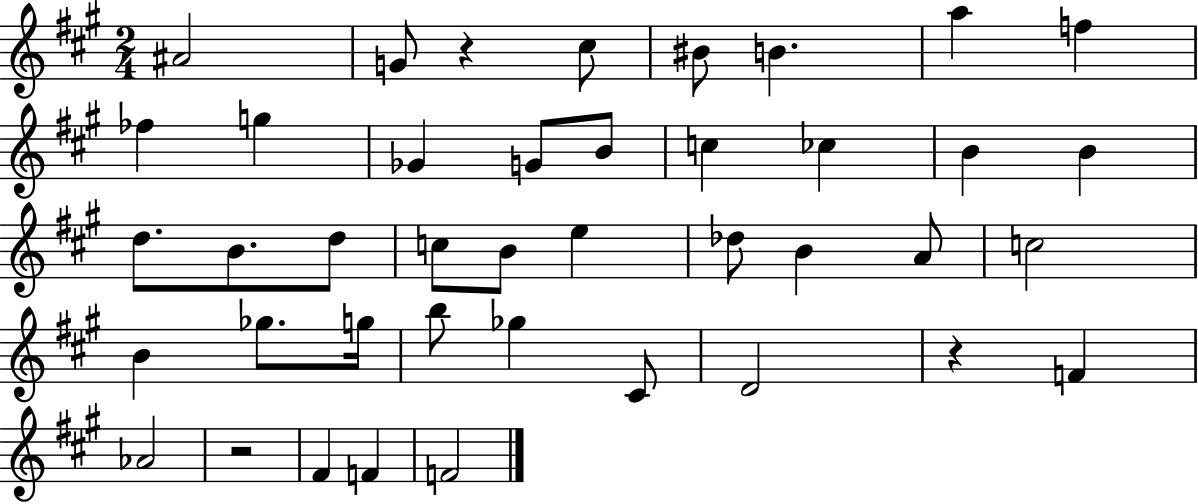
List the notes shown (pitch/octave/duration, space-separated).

A#4/h G4/e R/q C#5/e B#4/e B4/q. A5/q F5/q Fb5/q G5/q Gb4/q G4/e B4/e C5/q Cb5/q B4/q B4/q D5/e. B4/e. D5/e C5/e B4/e E5/q Db5/e B4/q A4/e C5/h B4/q Gb5/e. G5/s B5/e Gb5/q C#4/e D4/h R/q F4/q Ab4/h R/h F#4/q F4/q F4/h